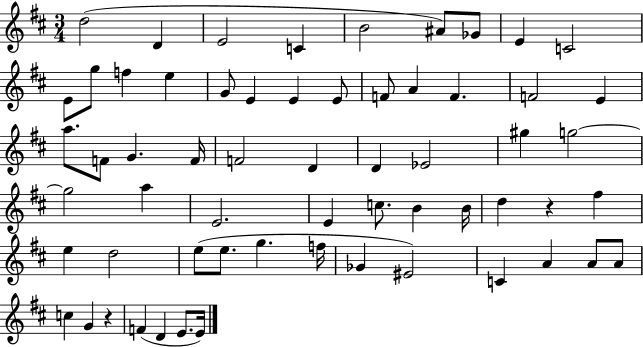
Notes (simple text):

D5/h D4/q E4/h C4/q B4/h A#4/e Gb4/e E4/q C4/h E4/e G5/e F5/q E5/q G4/e E4/q E4/q E4/e F4/e A4/q F4/q. F4/h E4/q A5/e. F4/e G4/q. F4/s F4/h D4/q D4/q Eb4/h G#5/q G5/h G5/h A5/q E4/h. E4/q C5/e. B4/q B4/s D5/q R/q F#5/q E5/q D5/h E5/e E5/e. G5/q. F5/s Gb4/q E#4/h C4/q A4/q A4/e A4/e C5/q G4/q R/q F4/q D4/q E4/e. E4/s